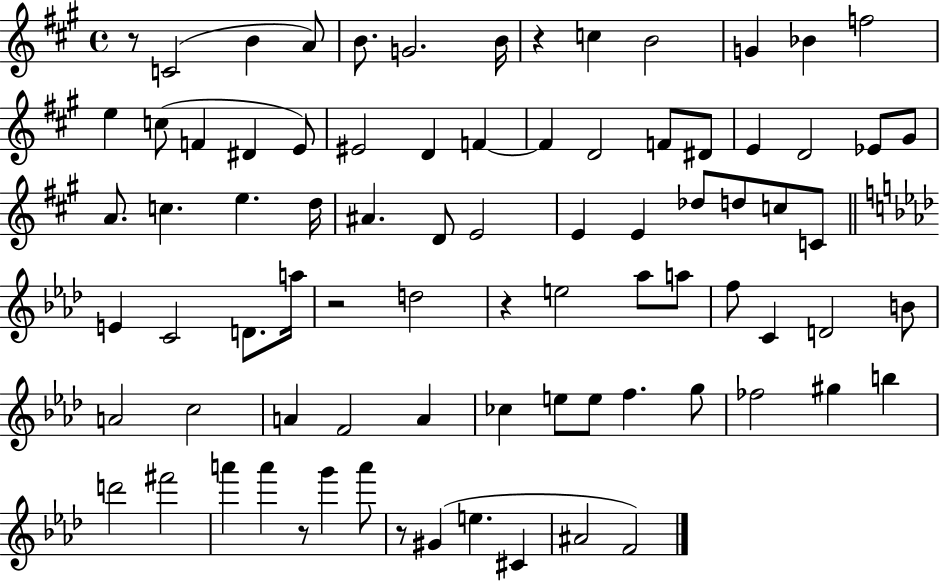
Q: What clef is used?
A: treble